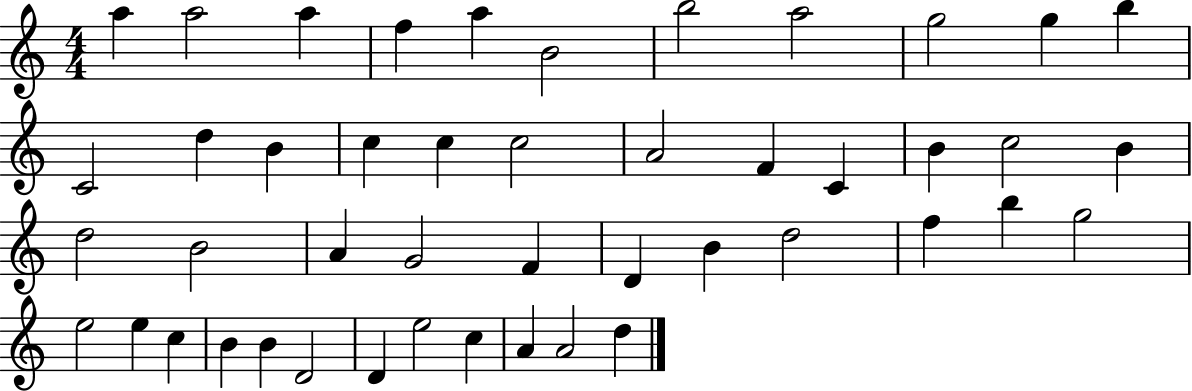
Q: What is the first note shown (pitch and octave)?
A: A5